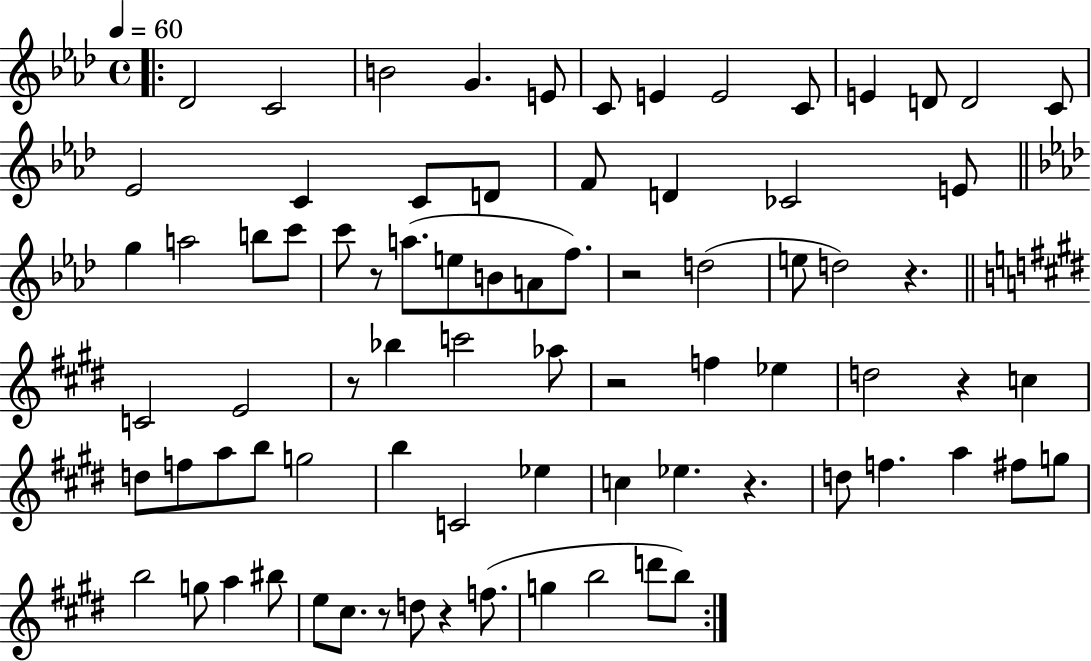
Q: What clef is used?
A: treble